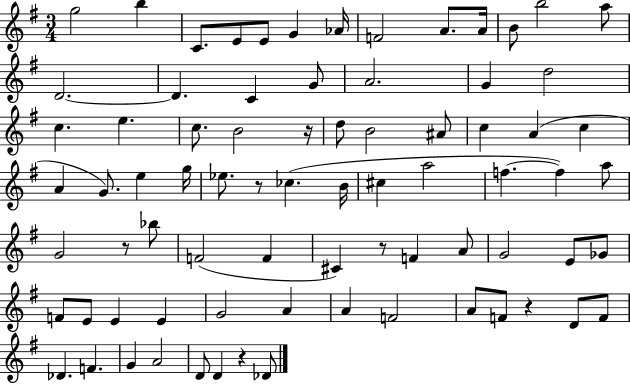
G5/h B5/q C4/e. E4/e E4/e G4/q Ab4/s F4/h A4/e. A4/s B4/e B5/h A5/e D4/h. D4/q. C4/q G4/e A4/h. G4/q D5/h C5/q. E5/q. C5/e. B4/h R/s D5/e B4/h A#4/e C5/q A4/q C5/q A4/q G4/e. E5/q G5/s Eb5/e. R/e Cb5/q. B4/s C#5/q A5/h F5/q. F5/q A5/e G4/h R/e Bb5/e F4/h F4/q C#4/q R/e F4/q A4/e G4/h E4/e Gb4/e F4/e E4/e E4/q E4/q G4/h A4/q A4/q F4/h A4/e F4/e R/q D4/e F4/e Db4/q. F4/q. G4/q A4/h D4/e D4/q R/q Db4/e